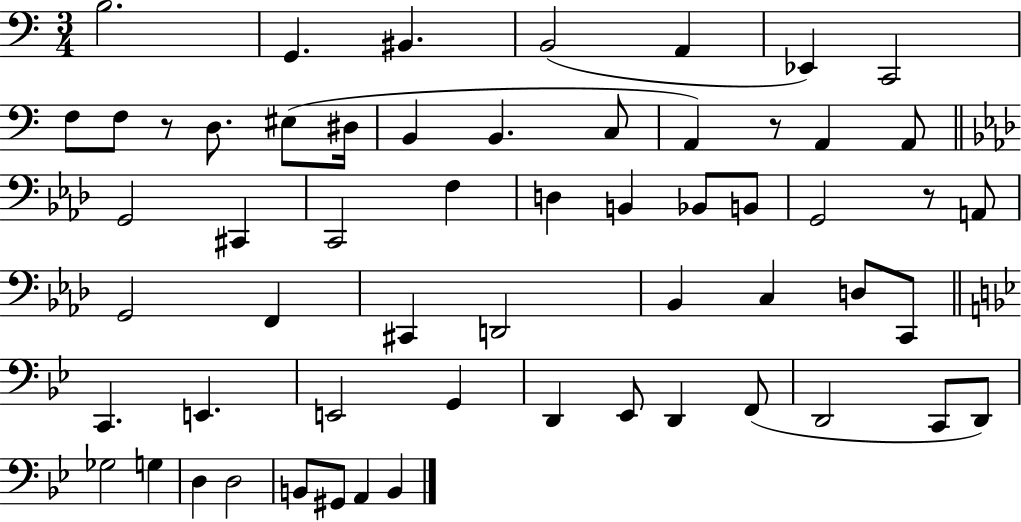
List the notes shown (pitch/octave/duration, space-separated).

B3/h. G2/q. B#2/q. B2/h A2/q Eb2/q C2/h F3/e F3/e R/e D3/e. E#3/e D#3/s B2/q B2/q. C3/e A2/q R/e A2/q A2/e G2/h C#2/q C2/h F3/q D3/q B2/q Bb2/e B2/e G2/h R/e A2/e G2/h F2/q C#2/q D2/h Bb2/q C3/q D3/e C2/e C2/q. E2/q. E2/h G2/q D2/q Eb2/e D2/q F2/e D2/h C2/e D2/e Gb3/h G3/q D3/q D3/h B2/e G#2/e A2/q B2/q